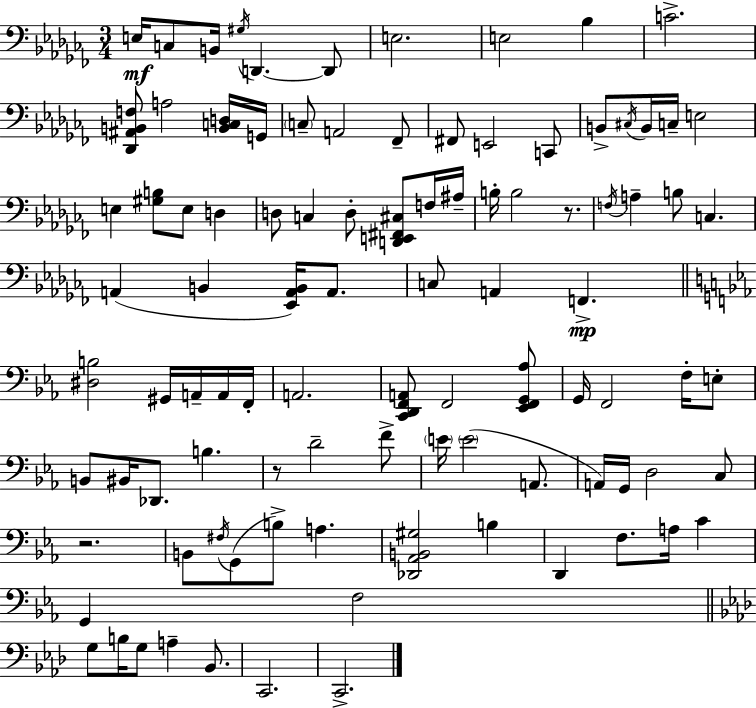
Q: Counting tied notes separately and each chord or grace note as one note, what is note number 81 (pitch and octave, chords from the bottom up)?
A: B3